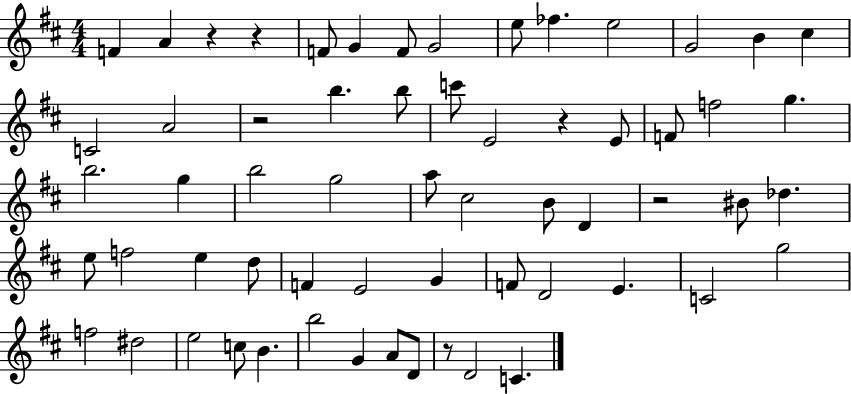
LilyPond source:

{
  \clef treble
  \numericTimeSignature
  \time 4/4
  \key d \major
  f'4 a'4 r4 r4 | f'8 g'4 f'8 g'2 | e''8 fes''4. e''2 | g'2 b'4 cis''4 | \break c'2 a'2 | r2 b''4. b''8 | c'''8 e'2 r4 e'8 | f'8 f''2 g''4. | \break b''2. g''4 | b''2 g''2 | a''8 cis''2 b'8 d'4 | r2 bis'8 des''4. | \break e''8 f''2 e''4 d''8 | f'4 e'2 g'4 | f'8 d'2 e'4. | c'2 g''2 | \break f''2 dis''2 | e''2 c''8 b'4. | b''2 g'4 a'8 d'8 | r8 d'2 c'4. | \break \bar "|."
}